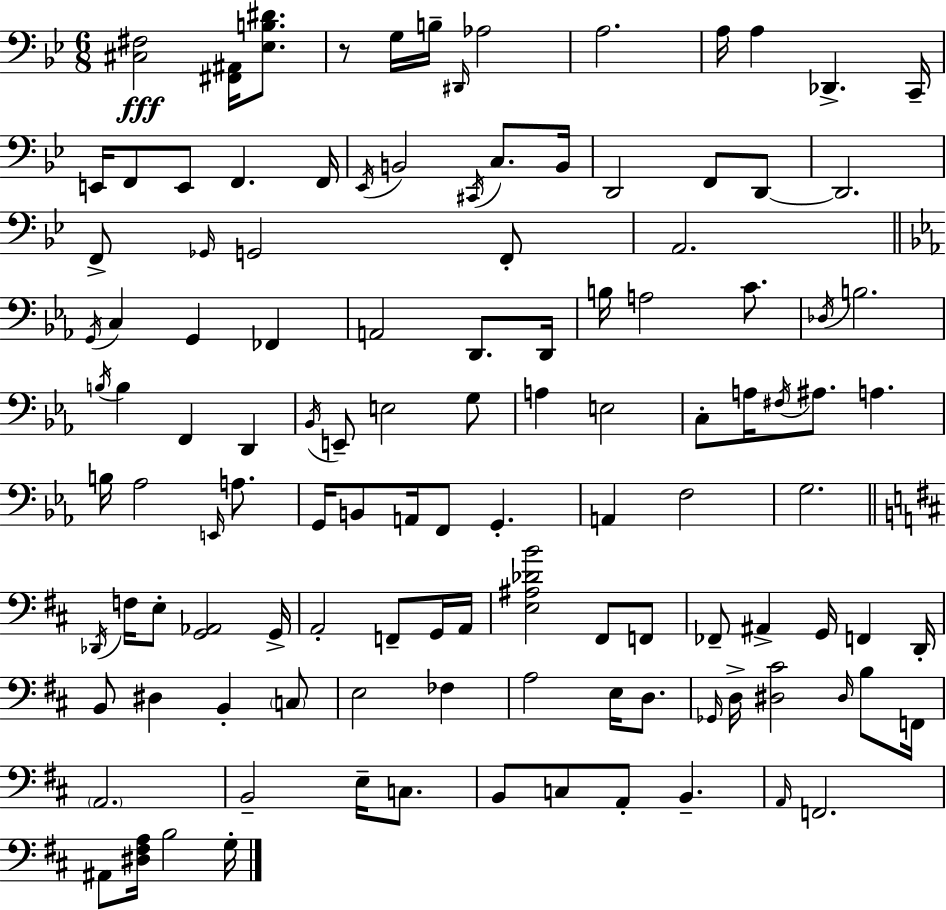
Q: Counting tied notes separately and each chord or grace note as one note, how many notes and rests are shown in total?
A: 117